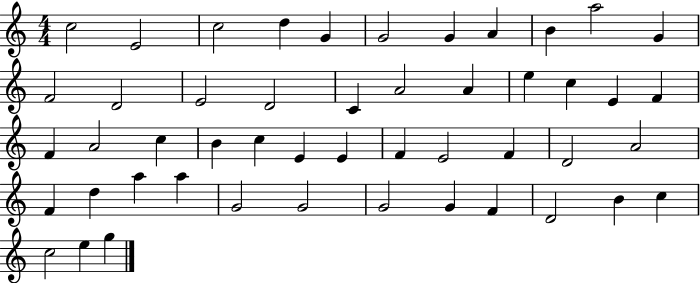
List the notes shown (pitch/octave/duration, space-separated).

C5/h E4/h C5/h D5/q G4/q G4/h G4/q A4/q B4/q A5/h G4/q F4/h D4/h E4/h D4/h C4/q A4/h A4/q E5/q C5/q E4/q F4/q F4/q A4/h C5/q B4/q C5/q E4/q E4/q F4/q E4/h F4/q D4/h A4/h F4/q D5/q A5/q A5/q G4/h G4/h G4/h G4/q F4/q D4/h B4/q C5/q C5/h E5/q G5/q